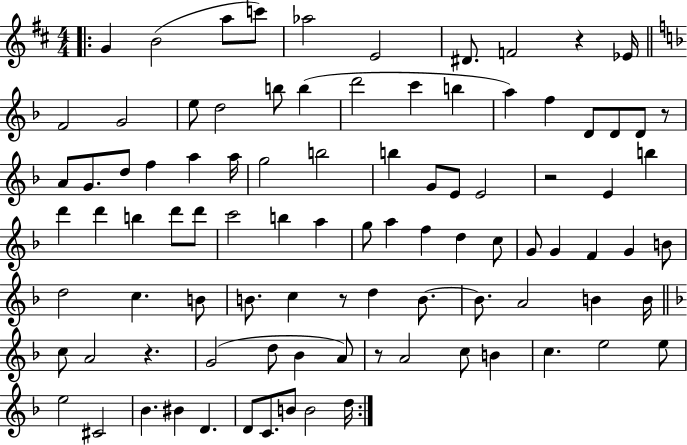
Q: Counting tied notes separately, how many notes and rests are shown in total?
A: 94